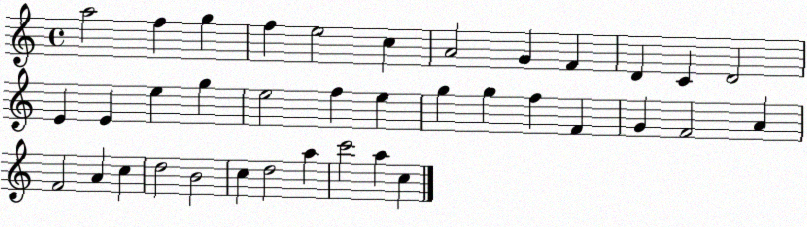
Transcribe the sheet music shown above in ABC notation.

X:1
T:
M:C
L:1/8
K:C
a4 f2 g2 | f2 e4 c2 | A4 G2 F2 | D2 C2 D4 |
E2 E2 e2 g2 | e4 f2 e2 | g2 g2 f2 F2 | G2 F4 A2 |
F4 A2 c2 | d4 B4 | c2 d4 a2 | c'4 a2 c2 |]